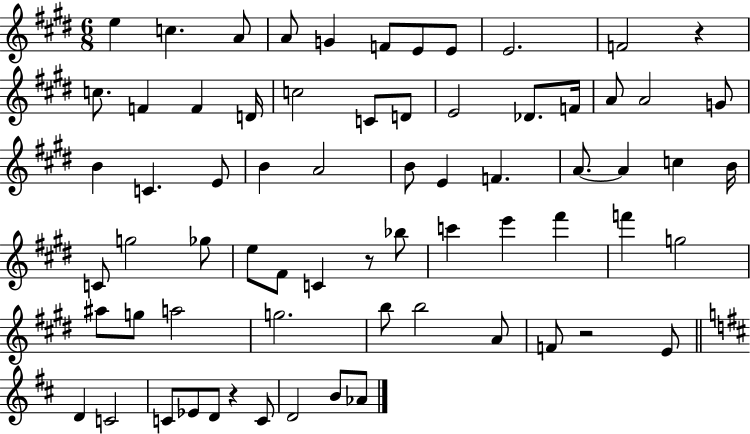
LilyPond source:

{
  \clef treble
  \numericTimeSignature
  \time 6/8
  \key e \major
  e''4 c''4. a'8 | a'8 g'4 f'8 e'8 e'8 | e'2. | f'2 r4 | \break c''8. f'4 f'4 d'16 | c''2 c'8 d'8 | e'2 des'8. f'16 | a'8 a'2 g'8 | \break b'4 c'4. e'8 | b'4 a'2 | b'8 e'4 f'4. | a'8.~ a'4 c''4 b'16 | \break c'8 g''2 ges''8 | e''8 fis'8 c'4 r8 bes''8 | c'''4 e'''4 fis'''4 | f'''4 g''2 | \break ais''8 g''8 a''2 | g''2. | b''8 b''2 a'8 | f'8 r2 e'8 | \break \bar "||" \break \key b \minor d'4 c'2 | c'8 ees'8 d'8 r4 c'8 | d'2 b'8 aes'8 | \bar "|."
}